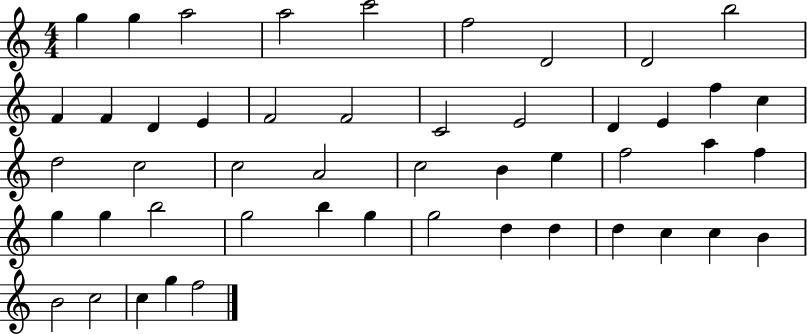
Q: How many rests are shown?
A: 0